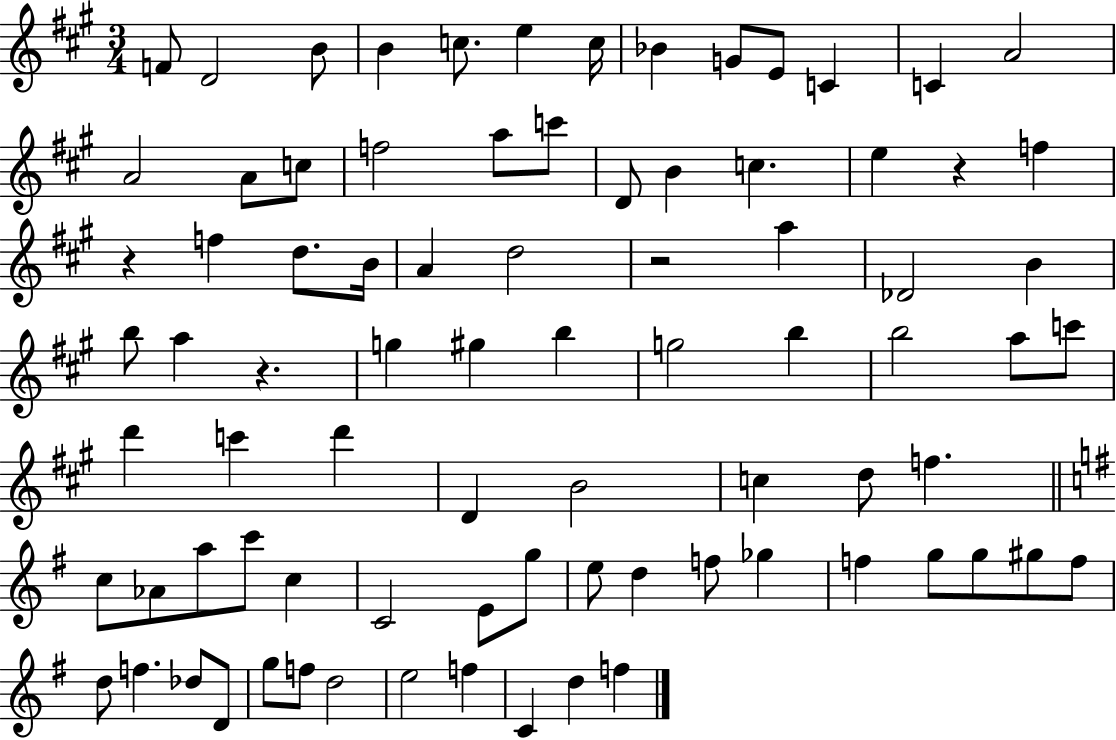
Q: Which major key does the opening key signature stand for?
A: A major